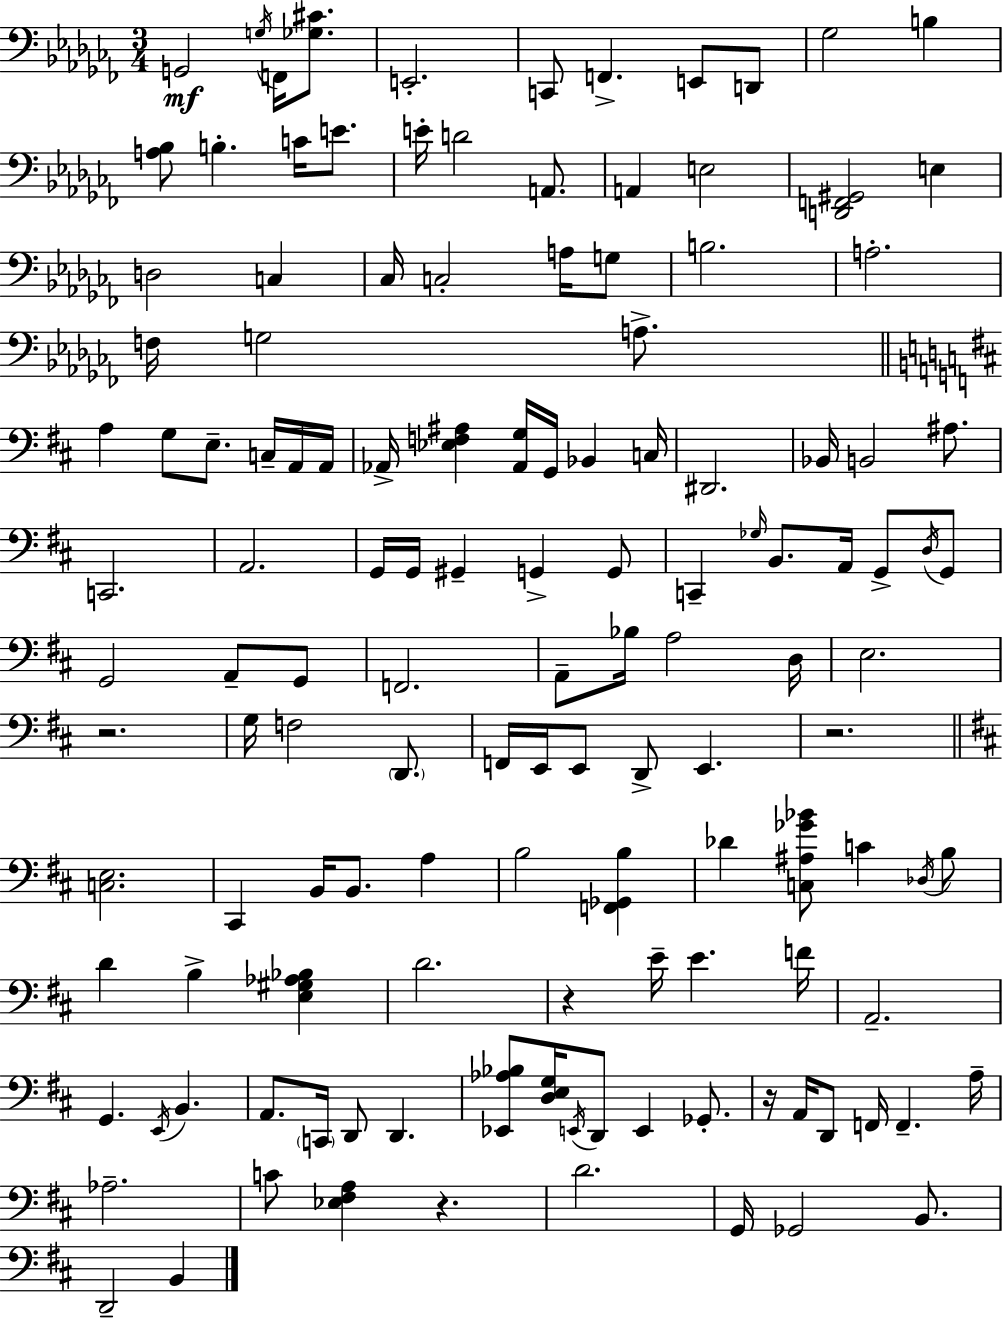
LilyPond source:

{
  \clef bass
  \numericTimeSignature
  \time 3/4
  \key aes \minor
  g,2\mf \acciaccatura { g16 } f,16 <ges cis'>8. | e,2.-. | c,8 f,4.-> e,8 d,8 | ges2 b4 | \break <a bes>8 b4.-. c'16 e'8. | e'16-. d'2 a,8. | a,4 e2 | <d, f, gis,>2 e4 | \break d2 c4 | ces16 c2-. a16 g8 | b2. | a2.-. | \break f16 g2 a8.-> | \bar "||" \break \key d \major a4 g8 e8.-- c16-- a,16 a,16 | aes,16-> <ees f ais>4 <aes, g>16 g,16 bes,4 c16 | dis,2. | bes,16 b,2 ais8. | \break c,2. | a,2. | g,16 g,16 gis,4-- g,4-> g,8 | c,4-- \grace { ges16 } b,8. a,16 g,8-> \acciaccatura { d16 } g,8 | \break g,2 a,8-- g,8 | f,2. | a,8-- bes16 a2 d16 | e2. | \break r2. | g16 f2 \parenthesize d,8. | f,16 e,16 e,8 d,8-> e,4. | r2. | \break \bar "||" \break \key d \major <c e>2. | cis,4 b,16 b,8. a4 | b2 <f, ges, b>4 | des'4 <c ais ges' bes'>8 c'4 \acciaccatura { des16 } b8 | \break d'4 b4-> <e gis aes bes>4 | d'2. | r4 e'16-- e'4. f'16 | a,2.-- | \break g,4. \acciaccatura { e,16 } b,4. | a,8. \parenthesize c,16 d,8 d,4. | <ees, aes bes>8 <d e g>16 \acciaccatura { e,16 } d,8 e,4 ges,8.-. | r16 a,16 d,8 f,16 f,4.-- a16-- | \break aes2.-- | c'8 <ees fis a>4 r4. | d'2. | g,16 ges,2 b,8. | \break d,2-- b,4 | \bar "|."
}